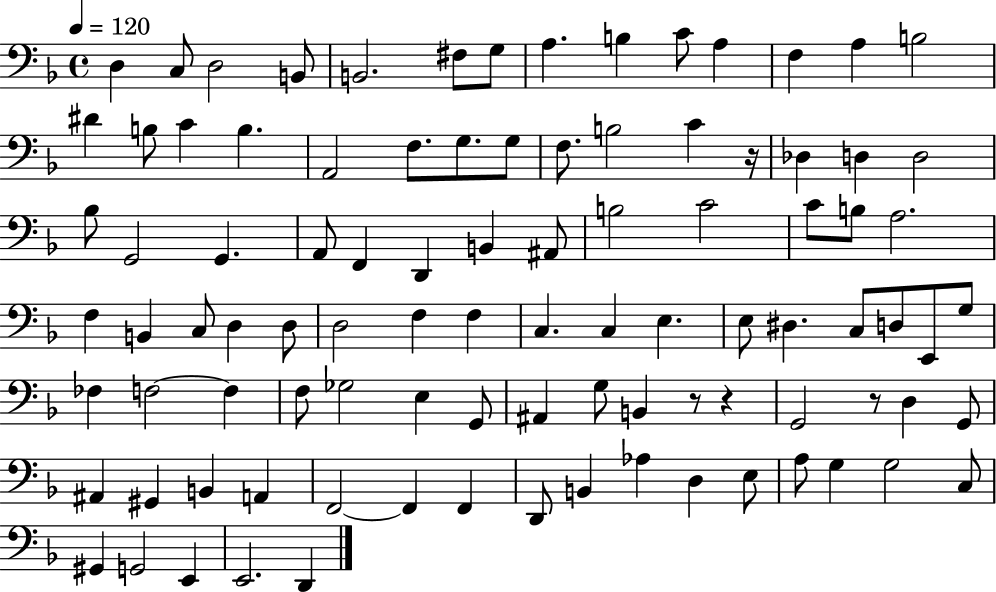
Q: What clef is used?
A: bass